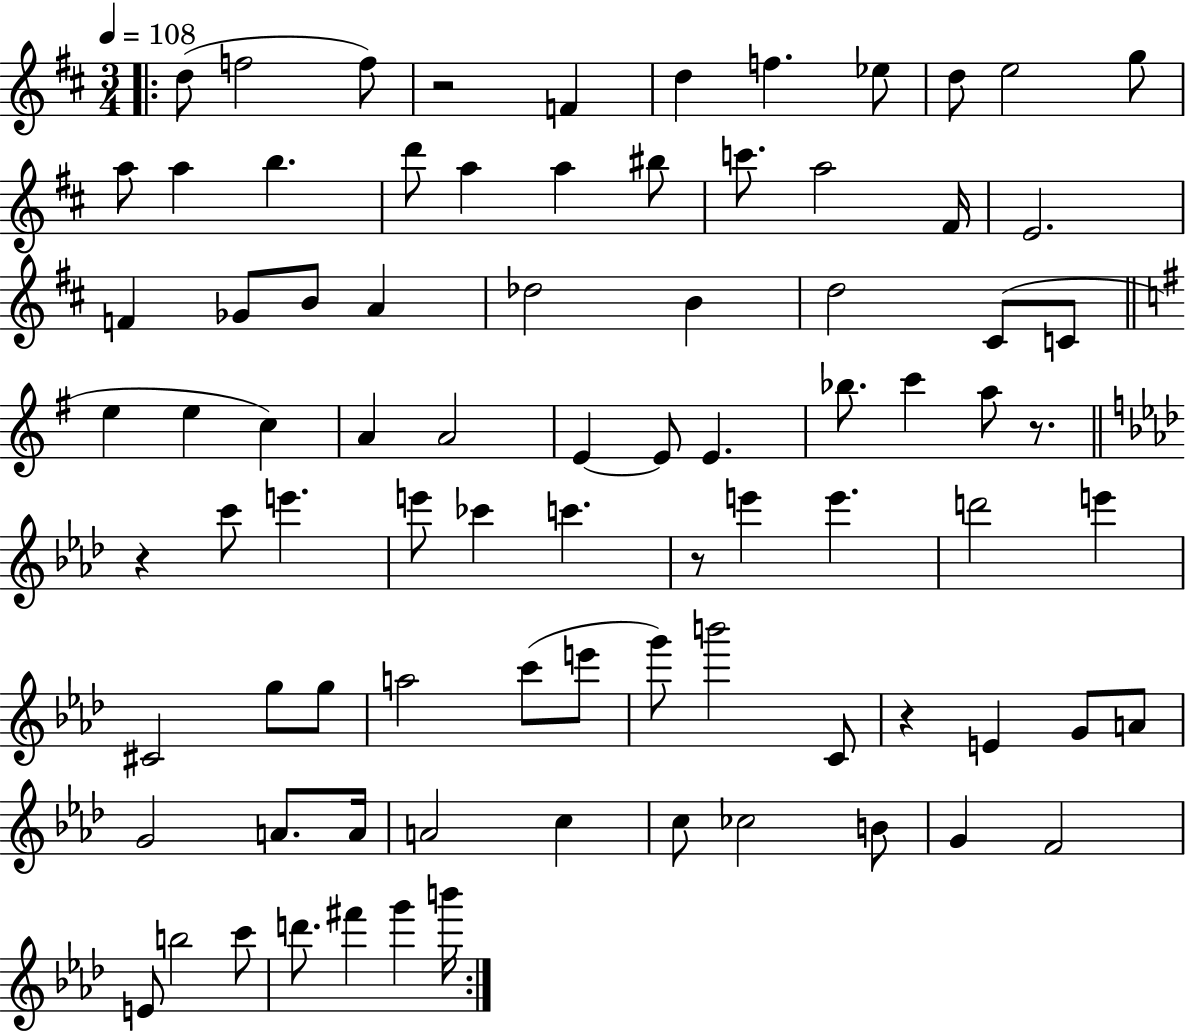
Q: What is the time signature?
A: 3/4